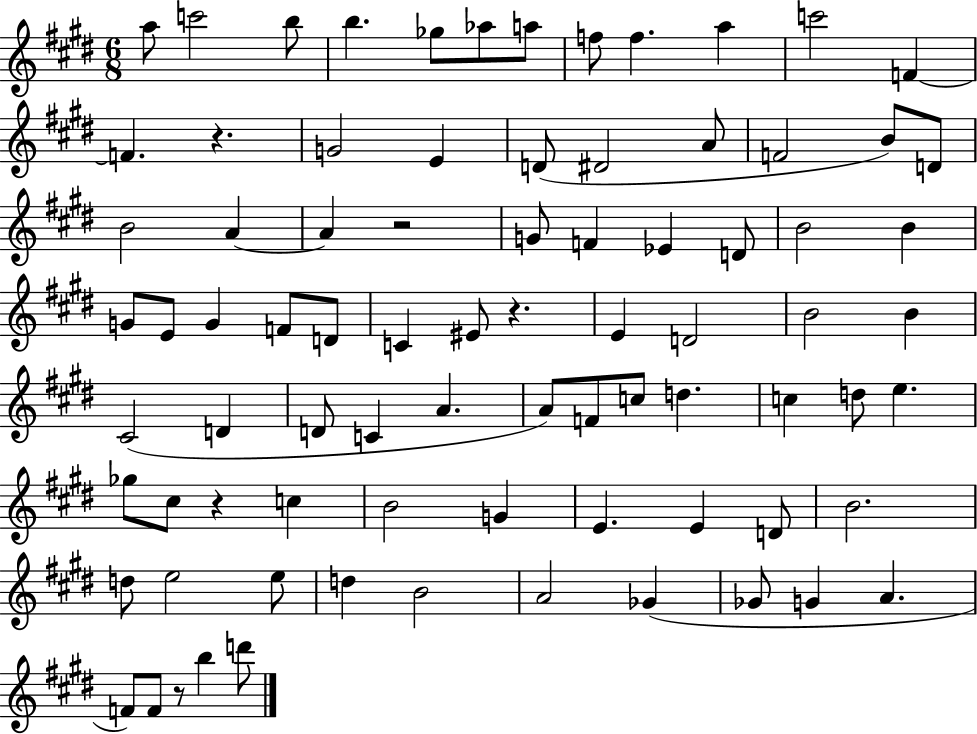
X:1
T:
M:6/8
L:1/8
K:E
a =c'4 b | b3 _g _a =a | =f =f3 a2 | =c'4 =F2- |
=F3 z3 | =G4 E2 | (=D ^D4 A | =F4 B) =D |
B4 A2- | A2 z4 | =G =F2 _E2 =D | B4 B2 |
=G E =G2 =F =D | =C2 ^E z3 | E2 =D4 | B4 B2 |
(C4 =D2 | =D =C2 A3 | A) =F =c =d3 | =c2 =d e3 |
_g c z2 =c2 | B4 =G2 | E3 E2 =D | B6 |
=d e4 e | =d2 B4 | A4 (_G2 | _G =G2 A3 |
=F) =F z b2 =d' |]